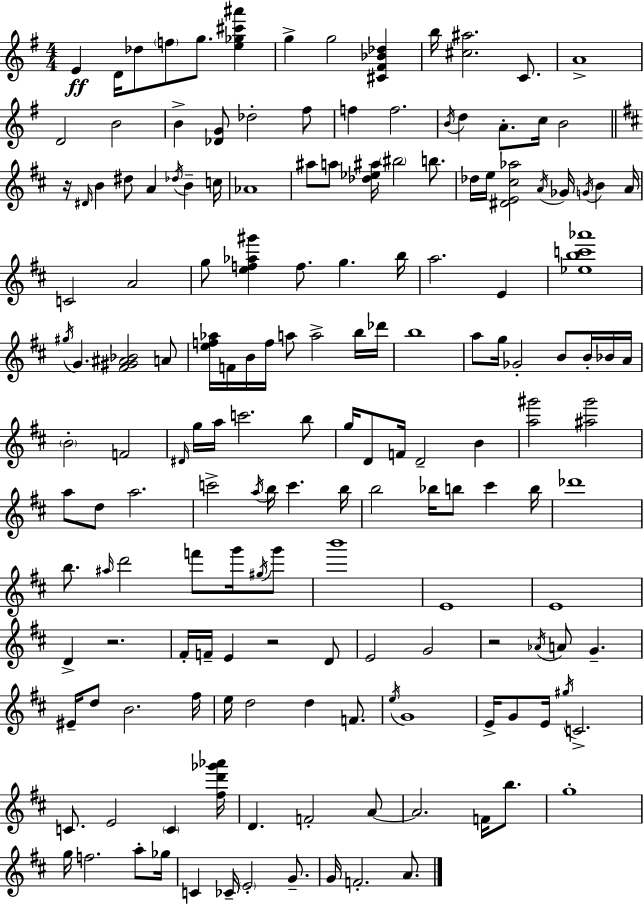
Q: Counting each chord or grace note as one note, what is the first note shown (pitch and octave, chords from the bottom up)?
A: E4